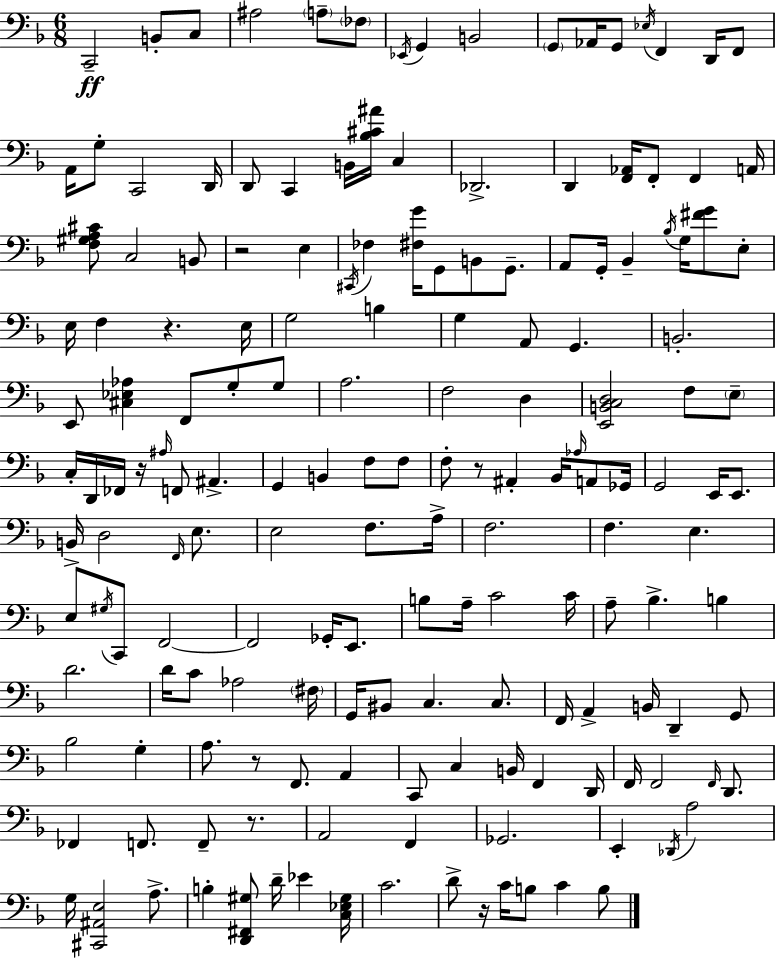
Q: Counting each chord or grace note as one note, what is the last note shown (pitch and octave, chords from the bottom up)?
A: B3